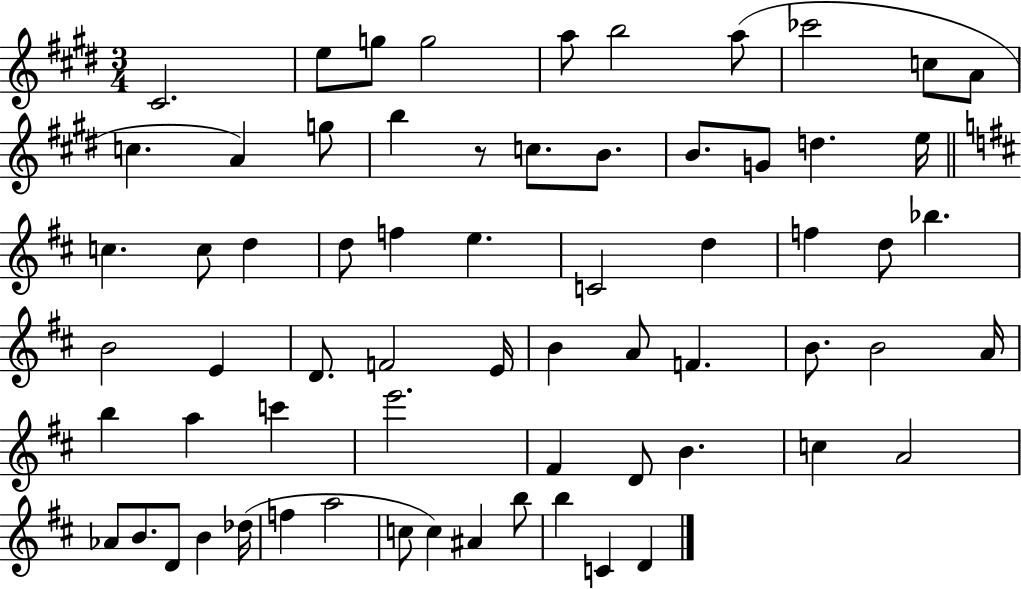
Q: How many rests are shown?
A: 1